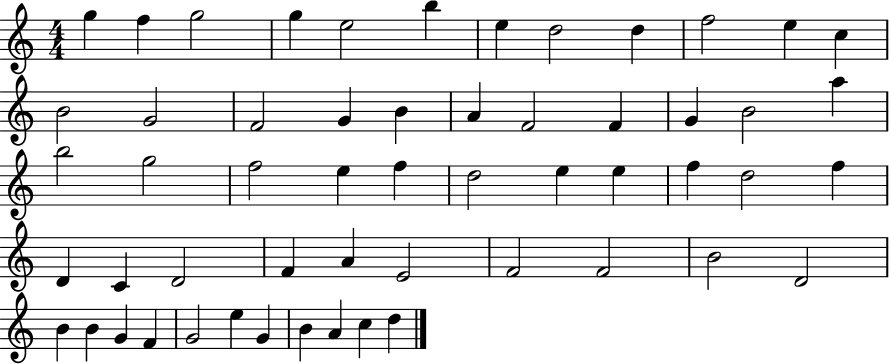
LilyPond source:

{
  \clef treble
  \numericTimeSignature
  \time 4/4
  \key c \major
  g''4 f''4 g''2 | g''4 e''2 b''4 | e''4 d''2 d''4 | f''2 e''4 c''4 | \break b'2 g'2 | f'2 g'4 b'4 | a'4 f'2 f'4 | g'4 b'2 a''4 | \break b''2 g''2 | f''2 e''4 f''4 | d''2 e''4 e''4 | f''4 d''2 f''4 | \break d'4 c'4 d'2 | f'4 a'4 e'2 | f'2 f'2 | b'2 d'2 | \break b'4 b'4 g'4 f'4 | g'2 e''4 g'4 | b'4 a'4 c''4 d''4 | \bar "|."
}